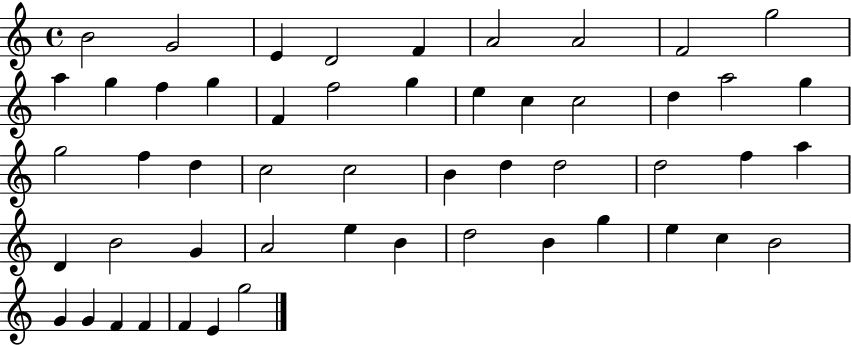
B4/h G4/h E4/q D4/h F4/q A4/h A4/h F4/h G5/h A5/q G5/q F5/q G5/q F4/q F5/h G5/q E5/q C5/q C5/h D5/q A5/h G5/q G5/h F5/q D5/q C5/h C5/h B4/q D5/q D5/h D5/h F5/q A5/q D4/q B4/h G4/q A4/h E5/q B4/q D5/h B4/q G5/q E5/q C5/q B4/h G4/q G4/q F4/q F4/q F4/q E4/q G5/h